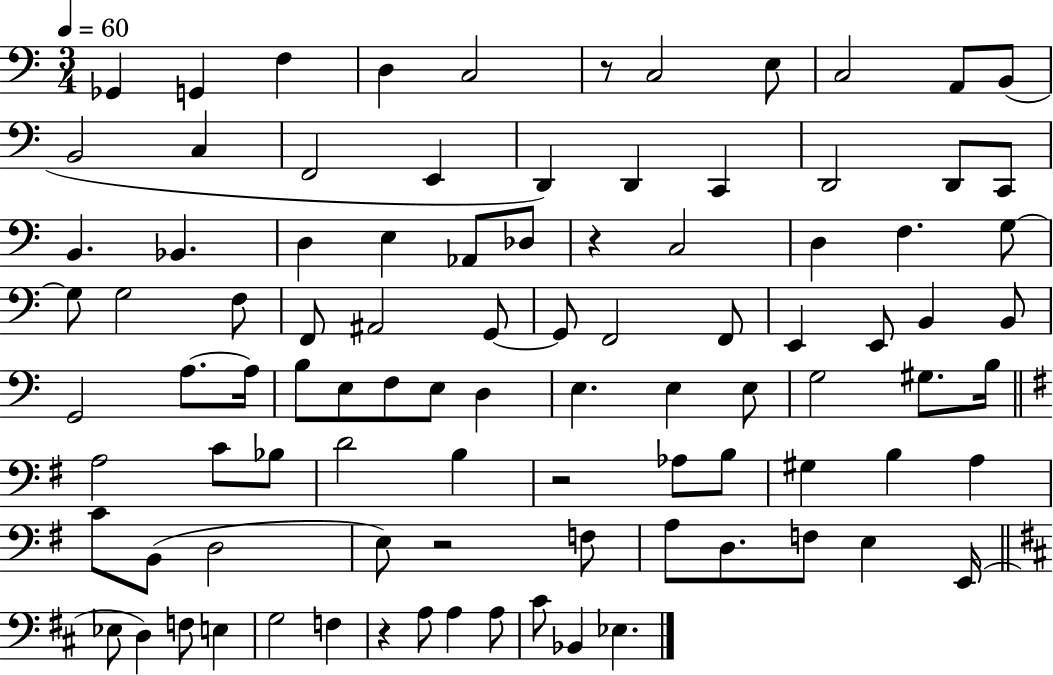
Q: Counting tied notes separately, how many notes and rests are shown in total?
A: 94